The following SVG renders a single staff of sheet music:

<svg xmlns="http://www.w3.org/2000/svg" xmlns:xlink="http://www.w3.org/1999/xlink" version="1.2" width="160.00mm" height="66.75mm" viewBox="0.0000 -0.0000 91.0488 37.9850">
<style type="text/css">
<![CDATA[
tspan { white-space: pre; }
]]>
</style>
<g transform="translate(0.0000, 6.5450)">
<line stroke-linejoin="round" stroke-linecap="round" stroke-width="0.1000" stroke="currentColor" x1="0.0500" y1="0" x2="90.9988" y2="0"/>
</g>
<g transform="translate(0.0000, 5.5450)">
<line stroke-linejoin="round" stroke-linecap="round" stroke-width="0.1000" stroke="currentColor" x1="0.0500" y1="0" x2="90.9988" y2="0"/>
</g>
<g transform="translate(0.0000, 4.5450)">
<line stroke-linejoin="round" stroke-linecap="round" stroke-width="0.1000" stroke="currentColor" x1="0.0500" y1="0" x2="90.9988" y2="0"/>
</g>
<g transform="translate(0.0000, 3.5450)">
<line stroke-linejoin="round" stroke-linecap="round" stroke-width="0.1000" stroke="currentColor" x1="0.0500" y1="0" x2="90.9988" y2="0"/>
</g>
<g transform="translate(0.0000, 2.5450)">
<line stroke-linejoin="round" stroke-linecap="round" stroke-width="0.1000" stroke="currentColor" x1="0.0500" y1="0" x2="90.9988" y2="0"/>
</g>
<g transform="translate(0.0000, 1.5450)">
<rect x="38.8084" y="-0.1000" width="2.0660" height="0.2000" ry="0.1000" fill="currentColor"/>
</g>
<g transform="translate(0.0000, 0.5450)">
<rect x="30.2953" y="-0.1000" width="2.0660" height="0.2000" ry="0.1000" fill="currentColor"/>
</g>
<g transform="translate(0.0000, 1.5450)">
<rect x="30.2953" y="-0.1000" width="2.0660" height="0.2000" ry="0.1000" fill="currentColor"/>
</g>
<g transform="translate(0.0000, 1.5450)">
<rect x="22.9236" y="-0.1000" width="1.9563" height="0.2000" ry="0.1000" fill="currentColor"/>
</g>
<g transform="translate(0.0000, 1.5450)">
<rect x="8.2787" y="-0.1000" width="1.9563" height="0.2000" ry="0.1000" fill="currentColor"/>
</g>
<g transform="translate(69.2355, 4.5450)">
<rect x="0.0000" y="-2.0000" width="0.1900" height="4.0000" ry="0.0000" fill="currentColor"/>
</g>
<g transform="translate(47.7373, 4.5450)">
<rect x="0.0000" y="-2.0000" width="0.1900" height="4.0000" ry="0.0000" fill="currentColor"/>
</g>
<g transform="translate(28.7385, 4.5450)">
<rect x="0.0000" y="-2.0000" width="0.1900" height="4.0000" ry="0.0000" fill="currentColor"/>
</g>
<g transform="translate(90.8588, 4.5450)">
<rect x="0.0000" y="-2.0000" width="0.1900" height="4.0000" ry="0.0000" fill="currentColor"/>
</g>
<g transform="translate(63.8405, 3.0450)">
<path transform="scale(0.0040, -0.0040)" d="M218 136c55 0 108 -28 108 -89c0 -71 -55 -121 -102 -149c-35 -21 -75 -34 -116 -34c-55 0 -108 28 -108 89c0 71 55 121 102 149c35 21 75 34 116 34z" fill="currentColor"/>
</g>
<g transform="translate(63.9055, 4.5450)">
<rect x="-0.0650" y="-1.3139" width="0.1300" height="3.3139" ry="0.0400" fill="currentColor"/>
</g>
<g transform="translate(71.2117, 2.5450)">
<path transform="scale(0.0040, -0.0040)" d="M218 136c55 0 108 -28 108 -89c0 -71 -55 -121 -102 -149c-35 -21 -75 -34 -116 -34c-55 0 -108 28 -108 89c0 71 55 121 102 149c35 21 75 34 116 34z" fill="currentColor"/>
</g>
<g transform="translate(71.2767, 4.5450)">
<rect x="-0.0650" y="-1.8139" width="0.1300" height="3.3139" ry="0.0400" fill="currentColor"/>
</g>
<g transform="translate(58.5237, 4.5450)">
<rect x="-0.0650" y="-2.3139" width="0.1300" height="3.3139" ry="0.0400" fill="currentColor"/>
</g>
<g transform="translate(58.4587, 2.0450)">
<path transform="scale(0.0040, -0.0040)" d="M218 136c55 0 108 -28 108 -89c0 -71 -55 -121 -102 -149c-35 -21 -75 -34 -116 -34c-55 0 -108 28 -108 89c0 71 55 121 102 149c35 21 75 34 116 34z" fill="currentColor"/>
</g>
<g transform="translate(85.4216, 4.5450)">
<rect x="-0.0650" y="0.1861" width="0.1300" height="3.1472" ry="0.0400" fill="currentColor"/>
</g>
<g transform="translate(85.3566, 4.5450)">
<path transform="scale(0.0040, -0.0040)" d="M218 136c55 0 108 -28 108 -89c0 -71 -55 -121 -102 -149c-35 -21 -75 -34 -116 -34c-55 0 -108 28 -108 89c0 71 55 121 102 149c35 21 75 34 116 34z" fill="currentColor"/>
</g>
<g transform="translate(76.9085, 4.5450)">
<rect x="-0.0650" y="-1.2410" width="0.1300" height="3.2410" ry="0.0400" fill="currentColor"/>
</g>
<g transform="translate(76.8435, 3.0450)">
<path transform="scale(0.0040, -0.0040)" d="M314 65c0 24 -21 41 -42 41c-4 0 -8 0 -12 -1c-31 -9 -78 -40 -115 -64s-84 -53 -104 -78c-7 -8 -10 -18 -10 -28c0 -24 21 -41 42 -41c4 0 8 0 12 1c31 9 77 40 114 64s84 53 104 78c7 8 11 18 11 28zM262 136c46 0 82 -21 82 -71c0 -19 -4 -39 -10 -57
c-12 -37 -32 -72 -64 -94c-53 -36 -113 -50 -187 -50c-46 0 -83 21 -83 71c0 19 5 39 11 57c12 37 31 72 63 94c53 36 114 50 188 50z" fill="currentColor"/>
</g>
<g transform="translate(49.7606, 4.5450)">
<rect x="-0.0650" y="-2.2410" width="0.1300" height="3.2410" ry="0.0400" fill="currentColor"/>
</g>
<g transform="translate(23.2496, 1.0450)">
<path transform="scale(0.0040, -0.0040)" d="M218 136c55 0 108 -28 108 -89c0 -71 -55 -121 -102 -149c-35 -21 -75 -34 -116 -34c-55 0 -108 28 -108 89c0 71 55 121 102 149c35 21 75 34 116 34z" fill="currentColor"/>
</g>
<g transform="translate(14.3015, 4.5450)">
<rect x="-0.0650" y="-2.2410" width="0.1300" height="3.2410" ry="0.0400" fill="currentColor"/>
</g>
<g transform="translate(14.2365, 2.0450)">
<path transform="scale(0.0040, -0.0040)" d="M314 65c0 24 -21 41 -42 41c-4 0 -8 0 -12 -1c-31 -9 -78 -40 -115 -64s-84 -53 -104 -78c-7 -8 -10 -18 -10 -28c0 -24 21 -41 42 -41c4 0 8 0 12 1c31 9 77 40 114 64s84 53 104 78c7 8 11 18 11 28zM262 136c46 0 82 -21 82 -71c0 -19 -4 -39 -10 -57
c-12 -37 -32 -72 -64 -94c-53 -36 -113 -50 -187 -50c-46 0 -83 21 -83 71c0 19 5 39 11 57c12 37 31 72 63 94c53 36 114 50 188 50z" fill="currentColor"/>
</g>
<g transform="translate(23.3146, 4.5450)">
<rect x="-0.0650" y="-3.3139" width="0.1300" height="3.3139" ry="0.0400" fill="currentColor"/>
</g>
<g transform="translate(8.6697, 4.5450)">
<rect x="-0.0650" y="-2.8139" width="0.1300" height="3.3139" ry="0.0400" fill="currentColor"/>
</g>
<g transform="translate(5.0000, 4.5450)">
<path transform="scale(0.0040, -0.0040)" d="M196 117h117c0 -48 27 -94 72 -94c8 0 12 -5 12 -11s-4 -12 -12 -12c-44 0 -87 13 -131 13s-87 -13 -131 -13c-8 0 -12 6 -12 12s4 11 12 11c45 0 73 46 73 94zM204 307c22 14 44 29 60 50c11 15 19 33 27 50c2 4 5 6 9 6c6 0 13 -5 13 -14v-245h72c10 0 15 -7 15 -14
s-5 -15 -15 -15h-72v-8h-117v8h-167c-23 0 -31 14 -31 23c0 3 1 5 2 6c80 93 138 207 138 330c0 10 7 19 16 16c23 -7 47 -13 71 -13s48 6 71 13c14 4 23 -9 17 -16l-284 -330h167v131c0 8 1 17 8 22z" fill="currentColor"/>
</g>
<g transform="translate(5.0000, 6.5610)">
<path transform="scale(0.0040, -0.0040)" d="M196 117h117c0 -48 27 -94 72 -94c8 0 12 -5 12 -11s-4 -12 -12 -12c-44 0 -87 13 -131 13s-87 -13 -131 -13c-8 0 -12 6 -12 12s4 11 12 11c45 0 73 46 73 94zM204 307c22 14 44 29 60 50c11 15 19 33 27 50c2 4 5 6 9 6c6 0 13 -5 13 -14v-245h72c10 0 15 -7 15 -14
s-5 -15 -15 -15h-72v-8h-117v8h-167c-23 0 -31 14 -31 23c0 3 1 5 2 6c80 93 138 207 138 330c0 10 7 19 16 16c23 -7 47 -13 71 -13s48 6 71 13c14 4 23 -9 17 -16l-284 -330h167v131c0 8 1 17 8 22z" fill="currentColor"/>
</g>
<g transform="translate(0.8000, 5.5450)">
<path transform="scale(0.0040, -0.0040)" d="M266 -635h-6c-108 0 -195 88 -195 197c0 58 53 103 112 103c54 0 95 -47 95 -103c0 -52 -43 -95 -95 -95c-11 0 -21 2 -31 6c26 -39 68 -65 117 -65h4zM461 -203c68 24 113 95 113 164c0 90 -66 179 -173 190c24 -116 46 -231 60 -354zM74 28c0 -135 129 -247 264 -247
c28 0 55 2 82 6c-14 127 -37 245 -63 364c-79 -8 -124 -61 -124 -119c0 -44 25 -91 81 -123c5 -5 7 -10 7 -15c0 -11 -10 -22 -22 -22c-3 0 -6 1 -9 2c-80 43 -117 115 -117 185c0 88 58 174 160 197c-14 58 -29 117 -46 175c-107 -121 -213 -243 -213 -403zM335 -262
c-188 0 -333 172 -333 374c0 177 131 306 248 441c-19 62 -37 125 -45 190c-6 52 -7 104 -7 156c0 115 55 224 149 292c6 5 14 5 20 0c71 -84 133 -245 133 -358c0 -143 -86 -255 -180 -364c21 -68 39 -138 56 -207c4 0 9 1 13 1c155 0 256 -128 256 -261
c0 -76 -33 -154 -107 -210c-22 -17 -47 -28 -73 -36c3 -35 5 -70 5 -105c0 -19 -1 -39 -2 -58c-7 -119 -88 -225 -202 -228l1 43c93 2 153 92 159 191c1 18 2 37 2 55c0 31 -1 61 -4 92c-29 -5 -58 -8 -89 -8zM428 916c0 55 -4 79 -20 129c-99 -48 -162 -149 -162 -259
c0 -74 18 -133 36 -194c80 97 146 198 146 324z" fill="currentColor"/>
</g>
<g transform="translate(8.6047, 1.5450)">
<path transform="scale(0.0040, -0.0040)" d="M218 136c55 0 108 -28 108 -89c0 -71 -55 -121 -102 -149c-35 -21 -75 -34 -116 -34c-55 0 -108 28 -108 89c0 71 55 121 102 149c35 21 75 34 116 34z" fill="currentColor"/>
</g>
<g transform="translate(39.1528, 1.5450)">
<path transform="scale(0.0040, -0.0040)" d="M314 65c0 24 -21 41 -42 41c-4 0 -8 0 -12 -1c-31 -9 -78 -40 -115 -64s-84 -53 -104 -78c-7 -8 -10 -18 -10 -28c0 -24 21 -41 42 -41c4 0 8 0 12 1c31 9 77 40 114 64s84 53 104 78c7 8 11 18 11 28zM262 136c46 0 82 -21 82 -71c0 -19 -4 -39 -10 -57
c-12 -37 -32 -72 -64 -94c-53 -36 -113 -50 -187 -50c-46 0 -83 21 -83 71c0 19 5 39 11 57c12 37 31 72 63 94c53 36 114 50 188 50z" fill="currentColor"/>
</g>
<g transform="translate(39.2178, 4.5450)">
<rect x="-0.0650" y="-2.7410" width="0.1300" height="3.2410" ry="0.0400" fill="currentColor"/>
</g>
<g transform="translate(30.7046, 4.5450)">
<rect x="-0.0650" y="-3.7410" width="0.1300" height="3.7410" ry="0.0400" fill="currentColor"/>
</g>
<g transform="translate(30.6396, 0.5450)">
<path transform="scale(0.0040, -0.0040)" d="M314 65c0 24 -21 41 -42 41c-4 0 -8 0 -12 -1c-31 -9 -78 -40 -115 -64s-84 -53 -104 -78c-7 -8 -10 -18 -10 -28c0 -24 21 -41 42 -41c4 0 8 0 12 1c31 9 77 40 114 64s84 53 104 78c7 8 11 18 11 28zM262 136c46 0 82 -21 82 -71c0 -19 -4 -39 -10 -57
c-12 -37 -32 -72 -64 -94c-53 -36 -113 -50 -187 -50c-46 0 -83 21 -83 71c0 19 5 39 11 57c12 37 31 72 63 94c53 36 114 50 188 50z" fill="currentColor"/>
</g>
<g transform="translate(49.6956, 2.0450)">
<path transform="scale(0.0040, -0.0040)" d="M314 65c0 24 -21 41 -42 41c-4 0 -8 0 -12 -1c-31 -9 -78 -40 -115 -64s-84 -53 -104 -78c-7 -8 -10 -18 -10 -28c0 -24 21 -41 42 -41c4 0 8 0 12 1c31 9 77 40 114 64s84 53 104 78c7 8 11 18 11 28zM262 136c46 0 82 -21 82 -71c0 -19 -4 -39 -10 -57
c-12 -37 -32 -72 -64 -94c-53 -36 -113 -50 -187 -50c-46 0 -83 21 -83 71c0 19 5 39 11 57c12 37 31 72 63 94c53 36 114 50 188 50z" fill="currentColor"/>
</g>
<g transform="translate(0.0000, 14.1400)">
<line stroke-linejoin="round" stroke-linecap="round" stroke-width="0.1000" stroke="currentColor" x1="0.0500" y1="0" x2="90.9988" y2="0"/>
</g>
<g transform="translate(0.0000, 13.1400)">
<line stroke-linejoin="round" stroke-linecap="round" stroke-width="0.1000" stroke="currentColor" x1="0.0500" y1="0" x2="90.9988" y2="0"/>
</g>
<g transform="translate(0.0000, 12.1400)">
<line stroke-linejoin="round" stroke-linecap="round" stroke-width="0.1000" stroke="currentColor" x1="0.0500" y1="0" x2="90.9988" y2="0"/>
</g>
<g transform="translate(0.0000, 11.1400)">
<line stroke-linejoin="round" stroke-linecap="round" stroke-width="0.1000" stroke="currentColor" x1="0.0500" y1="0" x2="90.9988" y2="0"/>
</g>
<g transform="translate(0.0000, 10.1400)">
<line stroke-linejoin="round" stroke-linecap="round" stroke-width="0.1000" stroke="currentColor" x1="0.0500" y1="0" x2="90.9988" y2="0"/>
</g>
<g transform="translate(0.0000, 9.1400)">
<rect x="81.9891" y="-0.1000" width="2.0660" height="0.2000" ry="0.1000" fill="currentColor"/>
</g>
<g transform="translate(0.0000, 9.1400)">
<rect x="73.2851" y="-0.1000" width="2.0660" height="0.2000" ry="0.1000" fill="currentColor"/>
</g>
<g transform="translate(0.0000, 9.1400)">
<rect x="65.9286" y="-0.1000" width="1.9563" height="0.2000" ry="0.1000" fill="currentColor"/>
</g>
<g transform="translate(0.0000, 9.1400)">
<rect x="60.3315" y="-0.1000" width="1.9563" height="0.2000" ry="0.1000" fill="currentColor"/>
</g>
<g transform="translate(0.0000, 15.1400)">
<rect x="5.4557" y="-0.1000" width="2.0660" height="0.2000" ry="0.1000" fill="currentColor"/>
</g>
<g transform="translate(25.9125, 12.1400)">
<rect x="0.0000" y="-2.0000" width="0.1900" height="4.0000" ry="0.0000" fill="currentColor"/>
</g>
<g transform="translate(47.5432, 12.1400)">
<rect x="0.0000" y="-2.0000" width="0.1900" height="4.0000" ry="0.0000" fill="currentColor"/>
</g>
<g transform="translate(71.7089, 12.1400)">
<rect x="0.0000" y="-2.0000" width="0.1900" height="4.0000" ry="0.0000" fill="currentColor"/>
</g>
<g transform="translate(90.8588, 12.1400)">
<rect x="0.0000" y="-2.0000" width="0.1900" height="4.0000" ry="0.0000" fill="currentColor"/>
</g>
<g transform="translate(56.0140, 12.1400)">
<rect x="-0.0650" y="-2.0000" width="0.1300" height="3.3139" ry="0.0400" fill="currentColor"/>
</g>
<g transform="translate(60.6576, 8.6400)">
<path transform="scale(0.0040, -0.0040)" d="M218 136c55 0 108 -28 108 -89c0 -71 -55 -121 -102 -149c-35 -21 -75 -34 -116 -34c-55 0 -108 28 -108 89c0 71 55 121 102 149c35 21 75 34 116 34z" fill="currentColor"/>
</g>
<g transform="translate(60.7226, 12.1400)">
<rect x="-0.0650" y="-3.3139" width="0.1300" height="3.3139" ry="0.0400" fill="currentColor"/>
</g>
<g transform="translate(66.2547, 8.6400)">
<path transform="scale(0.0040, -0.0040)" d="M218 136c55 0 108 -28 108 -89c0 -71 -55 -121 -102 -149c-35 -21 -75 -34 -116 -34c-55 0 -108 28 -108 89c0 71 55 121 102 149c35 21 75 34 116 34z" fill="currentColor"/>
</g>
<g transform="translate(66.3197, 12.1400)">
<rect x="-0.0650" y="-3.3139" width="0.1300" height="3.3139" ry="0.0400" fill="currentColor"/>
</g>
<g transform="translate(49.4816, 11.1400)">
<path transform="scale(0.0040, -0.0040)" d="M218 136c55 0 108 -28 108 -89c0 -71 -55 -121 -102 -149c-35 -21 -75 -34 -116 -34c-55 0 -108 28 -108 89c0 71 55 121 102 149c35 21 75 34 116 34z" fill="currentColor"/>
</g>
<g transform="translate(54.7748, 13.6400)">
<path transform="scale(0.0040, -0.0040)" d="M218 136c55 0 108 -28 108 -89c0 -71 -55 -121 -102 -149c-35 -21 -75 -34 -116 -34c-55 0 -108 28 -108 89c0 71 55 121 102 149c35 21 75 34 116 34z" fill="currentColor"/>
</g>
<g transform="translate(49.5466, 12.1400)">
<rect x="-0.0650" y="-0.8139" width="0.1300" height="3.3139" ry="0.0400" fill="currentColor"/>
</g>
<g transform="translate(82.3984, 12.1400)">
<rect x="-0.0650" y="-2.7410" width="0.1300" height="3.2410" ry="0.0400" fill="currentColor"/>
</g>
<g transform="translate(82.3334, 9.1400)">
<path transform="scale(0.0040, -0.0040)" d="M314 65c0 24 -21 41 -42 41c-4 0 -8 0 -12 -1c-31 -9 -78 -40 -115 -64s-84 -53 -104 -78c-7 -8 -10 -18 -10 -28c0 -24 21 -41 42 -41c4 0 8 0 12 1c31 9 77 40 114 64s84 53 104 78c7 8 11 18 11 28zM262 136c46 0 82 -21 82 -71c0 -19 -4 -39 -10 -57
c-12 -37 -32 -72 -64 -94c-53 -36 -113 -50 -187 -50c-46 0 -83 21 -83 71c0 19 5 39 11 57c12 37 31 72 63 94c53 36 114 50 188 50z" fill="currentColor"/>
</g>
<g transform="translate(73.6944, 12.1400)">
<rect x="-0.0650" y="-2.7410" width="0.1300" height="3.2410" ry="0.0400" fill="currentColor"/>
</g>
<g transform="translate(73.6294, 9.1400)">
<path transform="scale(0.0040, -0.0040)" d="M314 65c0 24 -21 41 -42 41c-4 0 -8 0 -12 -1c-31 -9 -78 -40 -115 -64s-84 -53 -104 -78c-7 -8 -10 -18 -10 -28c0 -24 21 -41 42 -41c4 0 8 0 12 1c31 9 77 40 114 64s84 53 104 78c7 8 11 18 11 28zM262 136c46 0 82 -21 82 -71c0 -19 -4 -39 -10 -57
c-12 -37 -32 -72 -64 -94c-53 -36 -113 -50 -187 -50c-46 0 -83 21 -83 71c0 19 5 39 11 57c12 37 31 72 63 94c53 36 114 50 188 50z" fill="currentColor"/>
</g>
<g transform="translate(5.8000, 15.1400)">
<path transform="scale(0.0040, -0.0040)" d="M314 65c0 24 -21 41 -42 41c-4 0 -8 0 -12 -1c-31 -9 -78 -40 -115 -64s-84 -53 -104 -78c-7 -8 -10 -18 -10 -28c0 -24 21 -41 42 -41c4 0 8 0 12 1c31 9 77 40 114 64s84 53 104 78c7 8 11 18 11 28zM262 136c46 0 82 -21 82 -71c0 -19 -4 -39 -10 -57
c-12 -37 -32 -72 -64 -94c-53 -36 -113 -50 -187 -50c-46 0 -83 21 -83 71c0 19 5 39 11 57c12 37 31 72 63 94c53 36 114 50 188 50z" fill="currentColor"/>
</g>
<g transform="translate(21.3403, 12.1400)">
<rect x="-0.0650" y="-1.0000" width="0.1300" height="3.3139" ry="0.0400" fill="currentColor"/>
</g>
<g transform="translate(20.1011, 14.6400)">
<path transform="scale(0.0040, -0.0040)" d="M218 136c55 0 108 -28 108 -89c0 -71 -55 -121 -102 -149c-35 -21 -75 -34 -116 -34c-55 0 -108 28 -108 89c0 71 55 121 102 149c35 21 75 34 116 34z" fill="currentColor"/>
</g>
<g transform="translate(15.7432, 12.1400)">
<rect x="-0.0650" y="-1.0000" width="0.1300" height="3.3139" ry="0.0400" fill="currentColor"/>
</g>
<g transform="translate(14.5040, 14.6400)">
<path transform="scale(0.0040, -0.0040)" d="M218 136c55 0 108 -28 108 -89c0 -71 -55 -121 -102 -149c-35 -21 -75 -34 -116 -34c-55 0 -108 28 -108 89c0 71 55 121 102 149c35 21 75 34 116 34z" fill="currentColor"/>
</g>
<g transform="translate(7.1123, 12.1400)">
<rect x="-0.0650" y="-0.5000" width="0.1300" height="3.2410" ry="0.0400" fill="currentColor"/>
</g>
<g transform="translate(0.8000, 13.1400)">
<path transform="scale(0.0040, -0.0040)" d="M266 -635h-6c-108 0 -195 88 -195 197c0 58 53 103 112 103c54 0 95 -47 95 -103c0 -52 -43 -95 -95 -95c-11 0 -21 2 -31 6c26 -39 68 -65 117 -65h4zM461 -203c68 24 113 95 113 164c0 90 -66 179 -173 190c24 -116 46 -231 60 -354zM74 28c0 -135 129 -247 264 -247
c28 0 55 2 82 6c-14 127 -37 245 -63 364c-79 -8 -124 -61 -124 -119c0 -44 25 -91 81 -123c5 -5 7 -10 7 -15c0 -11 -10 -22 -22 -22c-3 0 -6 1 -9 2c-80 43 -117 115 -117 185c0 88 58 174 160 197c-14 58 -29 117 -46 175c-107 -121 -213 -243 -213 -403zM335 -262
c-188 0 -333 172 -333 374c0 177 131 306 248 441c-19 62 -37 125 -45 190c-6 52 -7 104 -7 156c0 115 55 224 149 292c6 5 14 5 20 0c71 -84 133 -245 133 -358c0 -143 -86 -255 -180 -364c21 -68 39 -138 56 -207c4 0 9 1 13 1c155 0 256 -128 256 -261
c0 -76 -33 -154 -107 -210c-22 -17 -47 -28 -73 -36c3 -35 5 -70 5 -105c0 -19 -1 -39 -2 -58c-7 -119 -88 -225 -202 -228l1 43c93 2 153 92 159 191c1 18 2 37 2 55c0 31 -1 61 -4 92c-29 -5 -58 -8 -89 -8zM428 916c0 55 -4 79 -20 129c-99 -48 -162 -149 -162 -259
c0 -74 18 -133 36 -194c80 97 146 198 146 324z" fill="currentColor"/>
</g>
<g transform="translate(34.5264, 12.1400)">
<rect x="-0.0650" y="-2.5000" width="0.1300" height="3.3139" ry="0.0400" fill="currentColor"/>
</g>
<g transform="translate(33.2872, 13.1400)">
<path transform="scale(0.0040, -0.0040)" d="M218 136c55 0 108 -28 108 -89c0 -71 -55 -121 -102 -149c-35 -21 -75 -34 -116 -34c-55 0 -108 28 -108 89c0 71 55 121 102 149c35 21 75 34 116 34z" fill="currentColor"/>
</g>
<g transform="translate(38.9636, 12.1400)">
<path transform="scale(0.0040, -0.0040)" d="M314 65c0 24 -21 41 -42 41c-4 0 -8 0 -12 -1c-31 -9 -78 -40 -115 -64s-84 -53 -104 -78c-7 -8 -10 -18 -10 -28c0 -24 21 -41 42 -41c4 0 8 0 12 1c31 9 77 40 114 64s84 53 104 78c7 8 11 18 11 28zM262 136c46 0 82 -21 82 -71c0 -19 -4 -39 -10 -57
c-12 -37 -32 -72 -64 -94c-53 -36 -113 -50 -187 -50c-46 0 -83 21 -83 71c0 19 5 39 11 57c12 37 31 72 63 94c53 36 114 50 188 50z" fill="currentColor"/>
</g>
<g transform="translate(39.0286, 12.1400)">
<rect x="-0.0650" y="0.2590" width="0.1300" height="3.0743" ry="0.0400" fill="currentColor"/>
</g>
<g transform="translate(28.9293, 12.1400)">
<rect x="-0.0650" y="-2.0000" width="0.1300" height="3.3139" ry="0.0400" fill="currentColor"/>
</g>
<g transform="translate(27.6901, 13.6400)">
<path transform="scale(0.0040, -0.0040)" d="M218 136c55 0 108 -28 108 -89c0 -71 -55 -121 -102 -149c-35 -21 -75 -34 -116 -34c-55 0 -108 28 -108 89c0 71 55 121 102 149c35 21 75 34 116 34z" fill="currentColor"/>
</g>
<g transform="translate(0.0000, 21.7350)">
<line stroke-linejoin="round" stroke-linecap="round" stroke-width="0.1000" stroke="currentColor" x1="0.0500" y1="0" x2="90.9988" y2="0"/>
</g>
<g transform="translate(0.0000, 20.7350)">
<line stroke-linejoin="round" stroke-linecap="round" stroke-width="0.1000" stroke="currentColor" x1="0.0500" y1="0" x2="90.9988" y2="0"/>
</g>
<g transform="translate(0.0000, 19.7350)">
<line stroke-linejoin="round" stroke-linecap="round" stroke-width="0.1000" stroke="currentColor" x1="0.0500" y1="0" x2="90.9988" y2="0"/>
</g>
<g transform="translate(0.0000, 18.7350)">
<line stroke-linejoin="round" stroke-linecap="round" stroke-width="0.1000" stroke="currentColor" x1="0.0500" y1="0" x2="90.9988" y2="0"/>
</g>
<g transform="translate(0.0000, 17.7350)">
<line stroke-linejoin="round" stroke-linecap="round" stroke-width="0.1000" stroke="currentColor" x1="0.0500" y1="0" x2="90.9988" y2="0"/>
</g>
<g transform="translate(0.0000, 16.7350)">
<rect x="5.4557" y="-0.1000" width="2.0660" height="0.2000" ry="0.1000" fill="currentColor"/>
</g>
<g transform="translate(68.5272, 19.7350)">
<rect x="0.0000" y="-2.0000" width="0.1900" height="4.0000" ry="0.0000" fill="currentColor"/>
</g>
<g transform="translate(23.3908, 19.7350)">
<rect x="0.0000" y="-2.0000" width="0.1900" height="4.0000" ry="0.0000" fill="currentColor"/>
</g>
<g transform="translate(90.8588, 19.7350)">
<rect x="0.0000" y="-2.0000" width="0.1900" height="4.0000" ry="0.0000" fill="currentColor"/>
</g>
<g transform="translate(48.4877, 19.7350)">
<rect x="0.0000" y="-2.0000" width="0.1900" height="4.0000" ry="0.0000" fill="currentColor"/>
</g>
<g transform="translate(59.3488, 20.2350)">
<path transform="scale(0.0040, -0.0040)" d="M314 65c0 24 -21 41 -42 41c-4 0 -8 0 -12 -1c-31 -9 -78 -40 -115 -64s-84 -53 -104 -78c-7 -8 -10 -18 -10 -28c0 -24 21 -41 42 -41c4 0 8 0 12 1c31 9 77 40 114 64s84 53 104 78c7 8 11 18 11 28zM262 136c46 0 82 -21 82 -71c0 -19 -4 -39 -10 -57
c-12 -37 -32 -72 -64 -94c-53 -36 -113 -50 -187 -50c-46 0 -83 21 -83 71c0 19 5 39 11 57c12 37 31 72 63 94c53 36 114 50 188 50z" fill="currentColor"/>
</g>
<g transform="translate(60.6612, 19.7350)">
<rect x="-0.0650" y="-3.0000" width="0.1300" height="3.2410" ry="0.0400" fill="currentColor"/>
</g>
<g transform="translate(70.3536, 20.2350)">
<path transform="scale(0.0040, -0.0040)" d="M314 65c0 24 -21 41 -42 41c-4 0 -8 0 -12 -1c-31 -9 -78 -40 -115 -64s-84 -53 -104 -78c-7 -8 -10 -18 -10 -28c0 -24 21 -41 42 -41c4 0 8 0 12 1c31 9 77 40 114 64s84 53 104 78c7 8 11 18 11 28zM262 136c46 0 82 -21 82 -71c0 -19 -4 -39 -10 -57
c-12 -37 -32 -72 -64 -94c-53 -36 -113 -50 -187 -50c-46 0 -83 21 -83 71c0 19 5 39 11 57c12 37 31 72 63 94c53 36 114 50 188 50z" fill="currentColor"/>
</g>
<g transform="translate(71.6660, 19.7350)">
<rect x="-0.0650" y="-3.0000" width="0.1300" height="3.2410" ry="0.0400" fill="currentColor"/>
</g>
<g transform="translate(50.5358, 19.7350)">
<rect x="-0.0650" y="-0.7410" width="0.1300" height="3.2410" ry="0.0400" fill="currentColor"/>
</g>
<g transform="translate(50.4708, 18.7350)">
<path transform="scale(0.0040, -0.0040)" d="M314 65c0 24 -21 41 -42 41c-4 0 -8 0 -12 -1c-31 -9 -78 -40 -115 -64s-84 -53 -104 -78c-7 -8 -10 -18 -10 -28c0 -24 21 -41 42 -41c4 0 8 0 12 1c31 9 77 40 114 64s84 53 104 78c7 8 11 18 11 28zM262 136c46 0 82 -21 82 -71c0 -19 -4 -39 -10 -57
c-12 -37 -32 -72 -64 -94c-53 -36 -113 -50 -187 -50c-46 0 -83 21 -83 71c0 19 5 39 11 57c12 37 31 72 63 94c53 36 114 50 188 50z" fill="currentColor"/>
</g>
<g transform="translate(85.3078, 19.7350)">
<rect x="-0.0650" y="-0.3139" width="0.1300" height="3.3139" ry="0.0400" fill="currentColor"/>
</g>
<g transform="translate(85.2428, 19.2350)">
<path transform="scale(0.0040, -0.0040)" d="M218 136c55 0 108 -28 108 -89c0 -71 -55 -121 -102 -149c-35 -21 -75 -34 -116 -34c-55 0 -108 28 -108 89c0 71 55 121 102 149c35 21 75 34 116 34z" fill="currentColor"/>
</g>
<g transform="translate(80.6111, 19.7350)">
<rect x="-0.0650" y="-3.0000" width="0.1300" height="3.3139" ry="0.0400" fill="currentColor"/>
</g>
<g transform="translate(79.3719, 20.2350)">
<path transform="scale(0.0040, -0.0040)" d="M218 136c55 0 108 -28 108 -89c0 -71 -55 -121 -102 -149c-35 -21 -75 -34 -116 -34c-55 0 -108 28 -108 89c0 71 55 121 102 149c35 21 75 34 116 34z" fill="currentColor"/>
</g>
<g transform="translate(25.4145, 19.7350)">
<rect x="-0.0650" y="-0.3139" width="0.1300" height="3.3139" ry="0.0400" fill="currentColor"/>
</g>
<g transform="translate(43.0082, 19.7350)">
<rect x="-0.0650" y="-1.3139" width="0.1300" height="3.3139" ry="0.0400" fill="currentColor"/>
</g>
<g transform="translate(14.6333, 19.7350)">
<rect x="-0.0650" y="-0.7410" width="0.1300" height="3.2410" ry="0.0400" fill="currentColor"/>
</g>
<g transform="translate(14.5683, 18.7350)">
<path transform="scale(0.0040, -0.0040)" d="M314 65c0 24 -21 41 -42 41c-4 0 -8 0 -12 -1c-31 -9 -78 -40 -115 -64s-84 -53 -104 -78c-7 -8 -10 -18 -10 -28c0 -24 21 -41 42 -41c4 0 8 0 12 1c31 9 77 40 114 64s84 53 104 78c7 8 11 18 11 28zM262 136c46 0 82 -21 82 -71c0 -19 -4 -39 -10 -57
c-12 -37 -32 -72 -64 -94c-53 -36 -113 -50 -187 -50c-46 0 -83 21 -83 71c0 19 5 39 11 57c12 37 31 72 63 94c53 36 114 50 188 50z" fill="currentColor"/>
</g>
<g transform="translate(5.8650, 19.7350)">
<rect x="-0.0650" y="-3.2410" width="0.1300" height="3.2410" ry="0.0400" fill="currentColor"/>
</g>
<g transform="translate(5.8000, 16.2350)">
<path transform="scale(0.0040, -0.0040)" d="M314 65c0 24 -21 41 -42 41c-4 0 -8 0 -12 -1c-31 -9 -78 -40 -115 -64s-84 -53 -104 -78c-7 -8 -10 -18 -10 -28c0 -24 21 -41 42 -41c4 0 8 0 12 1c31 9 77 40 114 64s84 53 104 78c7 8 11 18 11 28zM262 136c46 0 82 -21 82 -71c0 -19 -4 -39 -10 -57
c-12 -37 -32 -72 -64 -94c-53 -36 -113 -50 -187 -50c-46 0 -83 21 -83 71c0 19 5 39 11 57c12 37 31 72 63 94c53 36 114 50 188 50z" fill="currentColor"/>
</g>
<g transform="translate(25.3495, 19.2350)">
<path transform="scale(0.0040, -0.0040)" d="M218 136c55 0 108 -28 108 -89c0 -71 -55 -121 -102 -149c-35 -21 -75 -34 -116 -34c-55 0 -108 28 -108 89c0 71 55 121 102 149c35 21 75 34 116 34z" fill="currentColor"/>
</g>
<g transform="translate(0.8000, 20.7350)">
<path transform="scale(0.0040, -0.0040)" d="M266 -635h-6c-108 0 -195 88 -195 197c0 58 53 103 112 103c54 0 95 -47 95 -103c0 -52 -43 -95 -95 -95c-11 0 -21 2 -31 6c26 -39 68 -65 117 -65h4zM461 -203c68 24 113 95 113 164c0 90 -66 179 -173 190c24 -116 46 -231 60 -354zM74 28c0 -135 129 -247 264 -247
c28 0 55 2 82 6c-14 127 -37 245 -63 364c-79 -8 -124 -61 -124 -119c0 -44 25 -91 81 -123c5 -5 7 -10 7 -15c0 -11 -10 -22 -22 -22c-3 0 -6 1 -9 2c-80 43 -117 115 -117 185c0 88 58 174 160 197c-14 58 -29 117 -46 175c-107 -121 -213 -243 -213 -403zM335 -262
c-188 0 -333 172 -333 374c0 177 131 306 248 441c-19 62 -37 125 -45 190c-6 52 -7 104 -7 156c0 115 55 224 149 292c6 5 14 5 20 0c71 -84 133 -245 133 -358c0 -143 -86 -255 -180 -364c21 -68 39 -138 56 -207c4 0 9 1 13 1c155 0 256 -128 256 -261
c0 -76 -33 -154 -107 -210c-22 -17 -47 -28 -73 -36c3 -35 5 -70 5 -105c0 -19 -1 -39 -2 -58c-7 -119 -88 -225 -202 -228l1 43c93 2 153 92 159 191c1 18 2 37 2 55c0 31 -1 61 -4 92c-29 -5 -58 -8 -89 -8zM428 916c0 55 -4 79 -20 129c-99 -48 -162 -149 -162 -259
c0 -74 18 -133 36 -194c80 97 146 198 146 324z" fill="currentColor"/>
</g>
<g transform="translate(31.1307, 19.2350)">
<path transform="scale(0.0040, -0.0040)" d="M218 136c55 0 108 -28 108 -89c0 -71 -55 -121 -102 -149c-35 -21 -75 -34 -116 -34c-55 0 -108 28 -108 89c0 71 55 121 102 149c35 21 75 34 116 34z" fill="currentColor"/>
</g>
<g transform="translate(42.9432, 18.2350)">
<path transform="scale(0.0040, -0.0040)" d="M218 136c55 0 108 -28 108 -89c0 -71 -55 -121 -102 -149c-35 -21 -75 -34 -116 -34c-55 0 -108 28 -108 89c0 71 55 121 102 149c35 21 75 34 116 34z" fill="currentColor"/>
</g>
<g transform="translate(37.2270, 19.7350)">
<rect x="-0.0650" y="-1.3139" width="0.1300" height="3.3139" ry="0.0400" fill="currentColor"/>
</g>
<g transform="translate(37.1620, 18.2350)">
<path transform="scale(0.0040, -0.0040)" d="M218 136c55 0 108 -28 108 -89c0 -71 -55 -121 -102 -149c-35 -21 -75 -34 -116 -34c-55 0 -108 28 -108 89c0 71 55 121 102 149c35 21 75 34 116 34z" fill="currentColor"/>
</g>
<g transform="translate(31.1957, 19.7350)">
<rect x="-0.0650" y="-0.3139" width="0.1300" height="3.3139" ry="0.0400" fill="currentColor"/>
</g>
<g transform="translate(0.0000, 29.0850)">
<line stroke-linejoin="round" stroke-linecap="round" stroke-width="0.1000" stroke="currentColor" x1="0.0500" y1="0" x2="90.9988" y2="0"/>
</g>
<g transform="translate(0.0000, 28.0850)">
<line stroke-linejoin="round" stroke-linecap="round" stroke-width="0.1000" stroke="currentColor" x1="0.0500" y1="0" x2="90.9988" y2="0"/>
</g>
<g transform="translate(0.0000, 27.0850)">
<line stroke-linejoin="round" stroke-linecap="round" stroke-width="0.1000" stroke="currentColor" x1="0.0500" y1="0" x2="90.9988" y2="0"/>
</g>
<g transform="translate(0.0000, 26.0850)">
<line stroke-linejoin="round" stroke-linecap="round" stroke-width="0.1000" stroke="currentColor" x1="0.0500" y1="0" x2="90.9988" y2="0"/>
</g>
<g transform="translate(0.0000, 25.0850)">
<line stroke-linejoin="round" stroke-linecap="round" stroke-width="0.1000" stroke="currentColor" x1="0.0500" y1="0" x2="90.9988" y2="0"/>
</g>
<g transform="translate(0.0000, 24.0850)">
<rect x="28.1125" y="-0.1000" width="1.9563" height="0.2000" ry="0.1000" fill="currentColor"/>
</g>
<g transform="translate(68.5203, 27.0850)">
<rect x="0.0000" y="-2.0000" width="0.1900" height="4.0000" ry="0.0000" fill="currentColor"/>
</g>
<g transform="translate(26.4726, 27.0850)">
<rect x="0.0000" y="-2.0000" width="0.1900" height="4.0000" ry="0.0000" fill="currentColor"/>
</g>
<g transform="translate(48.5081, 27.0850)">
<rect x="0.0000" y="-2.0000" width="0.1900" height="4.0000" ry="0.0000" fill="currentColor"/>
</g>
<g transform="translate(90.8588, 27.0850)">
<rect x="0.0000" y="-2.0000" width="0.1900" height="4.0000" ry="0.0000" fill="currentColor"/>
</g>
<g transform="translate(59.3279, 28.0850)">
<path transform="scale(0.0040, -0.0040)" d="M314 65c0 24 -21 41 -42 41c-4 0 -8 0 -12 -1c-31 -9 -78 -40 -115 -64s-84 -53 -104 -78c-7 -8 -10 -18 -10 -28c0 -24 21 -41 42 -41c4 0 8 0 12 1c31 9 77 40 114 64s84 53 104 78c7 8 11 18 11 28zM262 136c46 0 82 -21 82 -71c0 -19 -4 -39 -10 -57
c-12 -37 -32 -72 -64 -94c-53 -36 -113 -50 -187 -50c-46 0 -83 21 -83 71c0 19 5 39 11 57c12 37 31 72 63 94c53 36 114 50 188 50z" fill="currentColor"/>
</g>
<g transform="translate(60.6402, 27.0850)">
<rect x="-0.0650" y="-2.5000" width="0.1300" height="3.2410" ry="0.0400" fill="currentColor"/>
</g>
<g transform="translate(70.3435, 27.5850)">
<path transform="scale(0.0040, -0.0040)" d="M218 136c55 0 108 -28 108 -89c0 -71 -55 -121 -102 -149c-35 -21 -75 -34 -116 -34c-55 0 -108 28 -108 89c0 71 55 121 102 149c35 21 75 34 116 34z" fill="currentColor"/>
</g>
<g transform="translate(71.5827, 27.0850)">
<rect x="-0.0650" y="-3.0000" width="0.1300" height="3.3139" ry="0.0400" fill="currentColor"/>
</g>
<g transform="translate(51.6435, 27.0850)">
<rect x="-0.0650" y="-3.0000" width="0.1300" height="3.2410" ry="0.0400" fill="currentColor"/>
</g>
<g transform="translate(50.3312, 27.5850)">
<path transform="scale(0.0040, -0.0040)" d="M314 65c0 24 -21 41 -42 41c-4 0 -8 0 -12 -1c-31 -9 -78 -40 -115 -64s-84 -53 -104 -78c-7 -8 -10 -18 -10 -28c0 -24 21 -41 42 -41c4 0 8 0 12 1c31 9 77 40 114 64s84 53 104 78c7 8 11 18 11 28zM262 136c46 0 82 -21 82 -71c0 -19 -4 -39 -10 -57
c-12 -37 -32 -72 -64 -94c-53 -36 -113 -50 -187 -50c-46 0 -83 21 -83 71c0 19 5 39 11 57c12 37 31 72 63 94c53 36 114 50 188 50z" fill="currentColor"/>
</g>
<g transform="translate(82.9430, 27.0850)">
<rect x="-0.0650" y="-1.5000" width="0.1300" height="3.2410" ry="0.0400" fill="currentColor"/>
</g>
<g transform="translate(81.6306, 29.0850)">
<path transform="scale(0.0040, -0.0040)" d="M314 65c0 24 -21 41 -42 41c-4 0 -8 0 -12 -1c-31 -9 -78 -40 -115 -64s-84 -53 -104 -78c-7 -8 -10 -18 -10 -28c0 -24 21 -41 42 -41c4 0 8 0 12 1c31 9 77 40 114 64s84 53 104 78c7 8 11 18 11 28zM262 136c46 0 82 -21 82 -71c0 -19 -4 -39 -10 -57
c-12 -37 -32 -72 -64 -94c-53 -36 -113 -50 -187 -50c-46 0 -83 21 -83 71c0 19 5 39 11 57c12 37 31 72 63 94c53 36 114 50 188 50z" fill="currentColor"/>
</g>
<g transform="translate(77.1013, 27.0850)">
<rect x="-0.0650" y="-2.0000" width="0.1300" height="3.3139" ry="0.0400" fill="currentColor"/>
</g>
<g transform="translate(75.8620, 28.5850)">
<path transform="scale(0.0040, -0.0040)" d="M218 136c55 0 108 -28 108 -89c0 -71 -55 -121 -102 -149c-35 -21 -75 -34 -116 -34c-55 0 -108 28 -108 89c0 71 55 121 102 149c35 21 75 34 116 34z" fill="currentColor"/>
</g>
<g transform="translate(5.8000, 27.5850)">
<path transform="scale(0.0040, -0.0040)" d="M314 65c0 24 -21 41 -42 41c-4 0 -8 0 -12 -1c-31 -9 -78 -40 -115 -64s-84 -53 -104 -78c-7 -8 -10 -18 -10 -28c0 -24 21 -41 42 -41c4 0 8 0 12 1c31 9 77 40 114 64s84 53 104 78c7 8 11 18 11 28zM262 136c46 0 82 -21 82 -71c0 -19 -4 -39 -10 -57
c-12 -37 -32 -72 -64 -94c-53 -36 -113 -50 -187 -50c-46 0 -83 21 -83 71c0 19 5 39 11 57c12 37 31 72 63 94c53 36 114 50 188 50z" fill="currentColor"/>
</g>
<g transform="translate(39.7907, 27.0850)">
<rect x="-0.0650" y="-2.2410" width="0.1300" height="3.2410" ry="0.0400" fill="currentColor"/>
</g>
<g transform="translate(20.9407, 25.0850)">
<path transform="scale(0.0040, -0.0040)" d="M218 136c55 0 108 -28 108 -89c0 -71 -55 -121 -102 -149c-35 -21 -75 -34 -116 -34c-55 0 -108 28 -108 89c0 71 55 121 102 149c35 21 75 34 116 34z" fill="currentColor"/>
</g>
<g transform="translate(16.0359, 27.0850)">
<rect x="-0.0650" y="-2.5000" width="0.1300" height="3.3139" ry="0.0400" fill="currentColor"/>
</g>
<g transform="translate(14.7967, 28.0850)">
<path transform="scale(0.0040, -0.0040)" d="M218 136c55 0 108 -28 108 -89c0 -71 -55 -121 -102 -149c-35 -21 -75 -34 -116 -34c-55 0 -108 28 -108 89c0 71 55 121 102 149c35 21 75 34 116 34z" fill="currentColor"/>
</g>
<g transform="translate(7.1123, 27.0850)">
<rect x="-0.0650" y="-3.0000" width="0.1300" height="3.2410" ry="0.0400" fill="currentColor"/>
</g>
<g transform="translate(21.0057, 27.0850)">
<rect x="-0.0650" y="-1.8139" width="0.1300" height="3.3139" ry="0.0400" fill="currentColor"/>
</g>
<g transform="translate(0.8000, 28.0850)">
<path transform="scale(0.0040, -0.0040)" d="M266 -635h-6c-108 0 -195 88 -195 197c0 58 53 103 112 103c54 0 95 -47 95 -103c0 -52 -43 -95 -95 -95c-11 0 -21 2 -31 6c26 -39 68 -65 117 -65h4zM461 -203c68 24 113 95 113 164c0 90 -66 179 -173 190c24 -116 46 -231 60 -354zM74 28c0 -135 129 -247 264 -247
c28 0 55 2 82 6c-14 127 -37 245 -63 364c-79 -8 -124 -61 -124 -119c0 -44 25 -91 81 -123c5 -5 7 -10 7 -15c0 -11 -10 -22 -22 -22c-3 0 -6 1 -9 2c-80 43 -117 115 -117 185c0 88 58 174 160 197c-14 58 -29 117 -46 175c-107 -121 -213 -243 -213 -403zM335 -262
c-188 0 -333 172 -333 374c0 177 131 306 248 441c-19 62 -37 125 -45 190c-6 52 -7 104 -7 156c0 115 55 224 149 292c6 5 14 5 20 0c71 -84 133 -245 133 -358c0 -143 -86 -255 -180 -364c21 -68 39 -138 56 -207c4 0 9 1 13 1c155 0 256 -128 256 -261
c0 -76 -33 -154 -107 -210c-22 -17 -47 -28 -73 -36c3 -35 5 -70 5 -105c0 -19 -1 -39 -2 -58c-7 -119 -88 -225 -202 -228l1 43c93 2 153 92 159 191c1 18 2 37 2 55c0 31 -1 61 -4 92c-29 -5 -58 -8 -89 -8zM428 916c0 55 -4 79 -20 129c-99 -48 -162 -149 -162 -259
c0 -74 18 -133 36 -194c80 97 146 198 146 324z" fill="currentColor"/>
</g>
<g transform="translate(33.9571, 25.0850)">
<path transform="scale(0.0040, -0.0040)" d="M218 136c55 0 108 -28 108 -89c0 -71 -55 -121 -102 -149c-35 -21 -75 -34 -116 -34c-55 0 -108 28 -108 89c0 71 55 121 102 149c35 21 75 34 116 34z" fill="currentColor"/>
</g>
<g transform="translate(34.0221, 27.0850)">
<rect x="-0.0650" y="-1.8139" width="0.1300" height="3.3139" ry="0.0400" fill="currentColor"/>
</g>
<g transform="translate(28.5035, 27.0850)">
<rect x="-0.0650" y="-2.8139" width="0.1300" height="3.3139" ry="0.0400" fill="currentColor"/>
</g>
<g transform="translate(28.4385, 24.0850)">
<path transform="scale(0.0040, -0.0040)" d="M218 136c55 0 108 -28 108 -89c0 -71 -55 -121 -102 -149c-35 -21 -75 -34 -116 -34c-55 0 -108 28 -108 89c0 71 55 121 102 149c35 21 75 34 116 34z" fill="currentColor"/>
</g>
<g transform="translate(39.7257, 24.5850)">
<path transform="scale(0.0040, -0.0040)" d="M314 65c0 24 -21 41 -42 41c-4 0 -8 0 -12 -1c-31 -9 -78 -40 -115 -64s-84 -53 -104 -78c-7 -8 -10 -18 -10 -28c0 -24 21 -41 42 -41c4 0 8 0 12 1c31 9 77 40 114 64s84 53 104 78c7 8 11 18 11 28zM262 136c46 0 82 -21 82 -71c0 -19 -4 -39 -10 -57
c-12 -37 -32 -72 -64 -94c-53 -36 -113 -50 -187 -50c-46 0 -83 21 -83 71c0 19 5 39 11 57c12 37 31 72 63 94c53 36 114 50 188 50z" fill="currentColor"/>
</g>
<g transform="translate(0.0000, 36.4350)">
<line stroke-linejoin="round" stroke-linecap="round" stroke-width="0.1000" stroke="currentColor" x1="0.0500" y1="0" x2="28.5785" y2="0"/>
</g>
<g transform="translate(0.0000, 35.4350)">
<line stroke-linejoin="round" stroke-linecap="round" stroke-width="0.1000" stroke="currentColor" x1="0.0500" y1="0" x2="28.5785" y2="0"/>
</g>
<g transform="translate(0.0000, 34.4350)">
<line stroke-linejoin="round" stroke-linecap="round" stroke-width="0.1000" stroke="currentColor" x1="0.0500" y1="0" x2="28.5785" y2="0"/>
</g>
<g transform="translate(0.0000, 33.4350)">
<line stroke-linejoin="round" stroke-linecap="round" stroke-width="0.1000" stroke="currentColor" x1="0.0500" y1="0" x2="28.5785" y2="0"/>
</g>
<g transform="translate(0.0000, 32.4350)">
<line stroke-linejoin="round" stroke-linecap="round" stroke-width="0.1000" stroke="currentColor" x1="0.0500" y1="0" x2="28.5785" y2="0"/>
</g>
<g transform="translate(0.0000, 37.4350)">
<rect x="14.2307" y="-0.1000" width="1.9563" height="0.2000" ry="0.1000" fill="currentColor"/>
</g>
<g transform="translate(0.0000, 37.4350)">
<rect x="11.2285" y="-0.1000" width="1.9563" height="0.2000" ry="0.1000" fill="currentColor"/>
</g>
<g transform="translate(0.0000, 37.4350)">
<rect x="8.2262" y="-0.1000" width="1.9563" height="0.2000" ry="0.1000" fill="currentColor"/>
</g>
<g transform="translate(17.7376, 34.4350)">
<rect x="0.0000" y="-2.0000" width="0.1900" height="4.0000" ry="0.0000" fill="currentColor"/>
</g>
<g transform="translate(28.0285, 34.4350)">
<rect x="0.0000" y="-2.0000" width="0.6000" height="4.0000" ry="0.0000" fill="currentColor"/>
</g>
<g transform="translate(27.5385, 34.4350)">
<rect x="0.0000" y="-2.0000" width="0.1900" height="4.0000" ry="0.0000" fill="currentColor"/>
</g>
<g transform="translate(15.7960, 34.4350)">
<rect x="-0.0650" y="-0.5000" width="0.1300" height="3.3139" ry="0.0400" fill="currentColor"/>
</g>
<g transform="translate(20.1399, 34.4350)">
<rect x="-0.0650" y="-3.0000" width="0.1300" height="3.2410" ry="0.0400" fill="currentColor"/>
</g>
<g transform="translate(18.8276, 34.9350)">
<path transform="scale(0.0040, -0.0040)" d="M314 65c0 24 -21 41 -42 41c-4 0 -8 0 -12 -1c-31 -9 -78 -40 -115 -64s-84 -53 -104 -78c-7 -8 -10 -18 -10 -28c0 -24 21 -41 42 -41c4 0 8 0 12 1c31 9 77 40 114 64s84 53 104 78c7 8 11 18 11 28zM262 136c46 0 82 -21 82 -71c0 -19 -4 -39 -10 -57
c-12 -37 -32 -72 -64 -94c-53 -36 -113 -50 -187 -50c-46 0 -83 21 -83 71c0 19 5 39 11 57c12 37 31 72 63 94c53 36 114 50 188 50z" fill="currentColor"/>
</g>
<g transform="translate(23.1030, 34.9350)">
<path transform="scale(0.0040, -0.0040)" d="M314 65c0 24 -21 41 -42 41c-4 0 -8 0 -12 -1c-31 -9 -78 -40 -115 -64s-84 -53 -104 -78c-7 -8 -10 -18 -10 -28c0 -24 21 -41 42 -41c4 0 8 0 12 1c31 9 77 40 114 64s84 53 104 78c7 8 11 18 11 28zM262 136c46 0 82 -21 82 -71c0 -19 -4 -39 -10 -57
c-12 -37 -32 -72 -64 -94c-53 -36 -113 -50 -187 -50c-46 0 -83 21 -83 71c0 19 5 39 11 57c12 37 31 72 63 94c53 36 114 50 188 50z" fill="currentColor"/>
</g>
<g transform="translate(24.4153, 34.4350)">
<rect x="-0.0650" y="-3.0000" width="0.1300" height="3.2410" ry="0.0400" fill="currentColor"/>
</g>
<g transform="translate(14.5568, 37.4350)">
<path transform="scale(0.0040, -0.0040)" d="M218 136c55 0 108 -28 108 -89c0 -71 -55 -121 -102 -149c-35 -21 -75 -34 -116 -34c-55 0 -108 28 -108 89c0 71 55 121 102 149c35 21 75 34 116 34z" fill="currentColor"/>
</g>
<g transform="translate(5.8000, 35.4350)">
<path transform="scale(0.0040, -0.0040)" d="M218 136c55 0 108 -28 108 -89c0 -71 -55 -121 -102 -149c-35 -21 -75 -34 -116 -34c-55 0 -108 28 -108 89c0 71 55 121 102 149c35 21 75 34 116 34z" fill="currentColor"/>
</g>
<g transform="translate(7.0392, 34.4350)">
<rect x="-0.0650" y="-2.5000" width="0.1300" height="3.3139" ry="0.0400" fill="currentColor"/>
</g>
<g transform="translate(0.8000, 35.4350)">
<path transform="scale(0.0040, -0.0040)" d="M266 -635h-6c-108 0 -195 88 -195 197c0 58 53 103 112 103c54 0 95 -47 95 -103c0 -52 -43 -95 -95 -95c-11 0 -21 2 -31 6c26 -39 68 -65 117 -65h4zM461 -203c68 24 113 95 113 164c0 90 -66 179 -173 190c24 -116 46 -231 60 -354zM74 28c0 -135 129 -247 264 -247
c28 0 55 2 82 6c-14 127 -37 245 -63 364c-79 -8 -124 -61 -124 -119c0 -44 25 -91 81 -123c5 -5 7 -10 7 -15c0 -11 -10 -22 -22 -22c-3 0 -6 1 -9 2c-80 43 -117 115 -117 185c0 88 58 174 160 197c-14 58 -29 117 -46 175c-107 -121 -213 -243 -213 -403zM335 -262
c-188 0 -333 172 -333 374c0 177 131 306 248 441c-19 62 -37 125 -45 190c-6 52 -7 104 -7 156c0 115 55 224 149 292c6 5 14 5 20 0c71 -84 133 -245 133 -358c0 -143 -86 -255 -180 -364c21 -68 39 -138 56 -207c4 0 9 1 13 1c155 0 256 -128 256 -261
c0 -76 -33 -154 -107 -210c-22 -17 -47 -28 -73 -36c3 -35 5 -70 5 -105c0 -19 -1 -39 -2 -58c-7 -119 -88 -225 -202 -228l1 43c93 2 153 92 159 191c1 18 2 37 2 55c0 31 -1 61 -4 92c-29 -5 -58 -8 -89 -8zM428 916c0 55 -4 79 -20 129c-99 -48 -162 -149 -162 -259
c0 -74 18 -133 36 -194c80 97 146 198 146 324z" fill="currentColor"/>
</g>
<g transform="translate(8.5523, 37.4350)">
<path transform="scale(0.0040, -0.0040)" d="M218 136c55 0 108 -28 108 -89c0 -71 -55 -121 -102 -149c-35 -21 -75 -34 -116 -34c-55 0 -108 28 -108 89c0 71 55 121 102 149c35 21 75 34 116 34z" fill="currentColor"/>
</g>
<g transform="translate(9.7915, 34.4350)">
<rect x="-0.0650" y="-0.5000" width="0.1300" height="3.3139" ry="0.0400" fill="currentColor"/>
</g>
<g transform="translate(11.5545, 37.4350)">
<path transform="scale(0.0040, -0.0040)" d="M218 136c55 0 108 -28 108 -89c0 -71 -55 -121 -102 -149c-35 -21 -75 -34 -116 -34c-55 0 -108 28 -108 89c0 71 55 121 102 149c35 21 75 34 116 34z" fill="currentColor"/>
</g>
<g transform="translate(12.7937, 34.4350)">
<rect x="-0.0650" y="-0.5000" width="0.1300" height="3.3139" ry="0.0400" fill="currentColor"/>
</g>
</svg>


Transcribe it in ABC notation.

X:1
T:
M:4/4
L:1/8
K:C
a2 g4 b2 | c'4 a4 | g4 g2 e2 | f2 e4 B2 |
C4 D2 D2 | F2 G2 B4 | d2 F2 b2 b2 | a4 a4 |
b4 d4 | c2 c2 e2 e2 | d4 A4 | A4 A2 c2 |
A4 G2 f2 | a2 f2 g4 | A4 G4 | A2 F2 E4 |
G2 C2 C2 C2 | A4 A4 |]